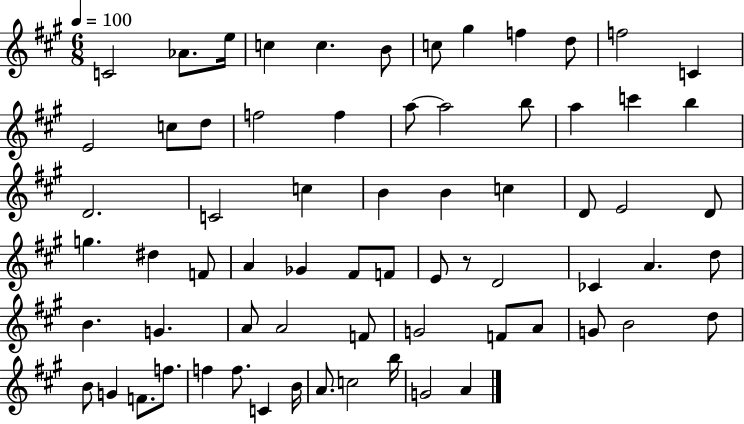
C4/h Ab4/e. E5/s C5/q C5/q. B4/e C5/e G#5/q F5/q D5/e F5/h C4/q E4/h C5/e D5/e F5/h F5/q A5/e A5/h B5/e A5/q C6/q B5/q D4/h. C4/h C5/q B4/q B4/q C5/q D4/e E4/h D4/e G5/q. D#5/q F4/e A4/q Gb4/q F#4/e F4/e E4/e R/e D4/h Cb4/q A4/q. D5/e B4/q. G4/q. A4/e A4/h F4/e G4/h F4/e A4/e G4/e B4/h D5/e B4/e G4/q F4/e. F5/e. F5/q F5/e. C4/q B4/s A4/e. C5/h B5/s G4/h A4/q